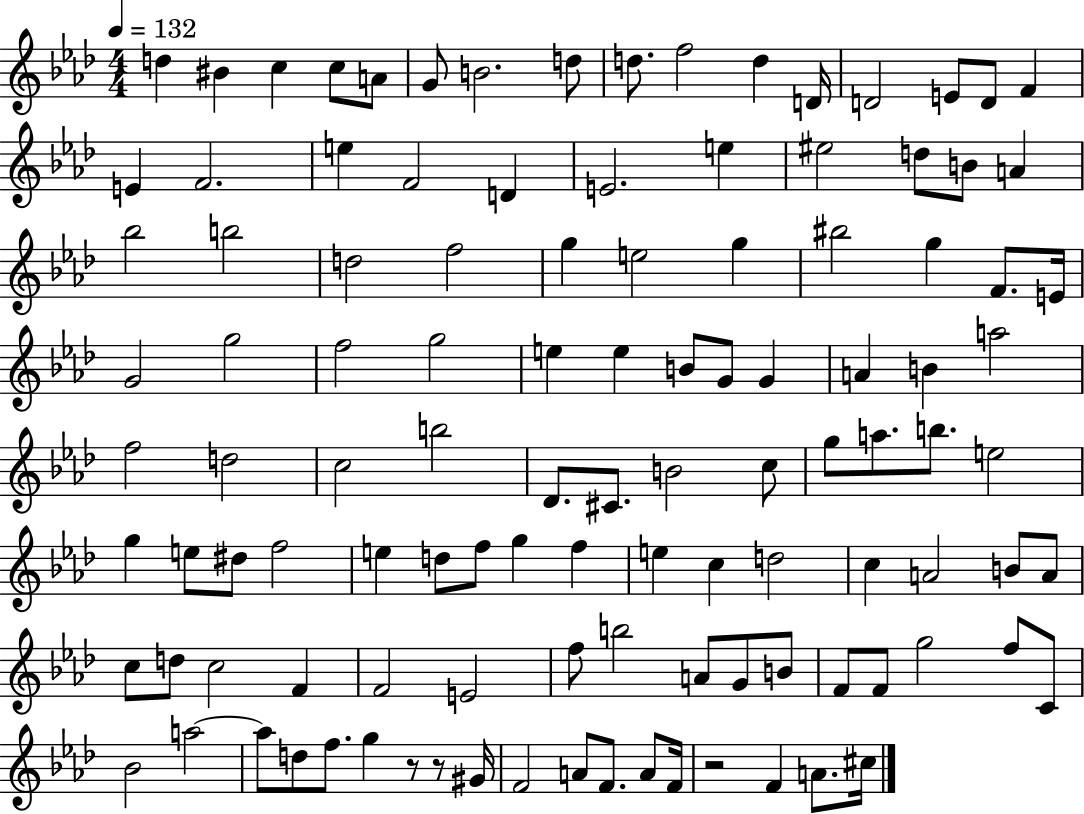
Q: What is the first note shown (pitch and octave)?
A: D5